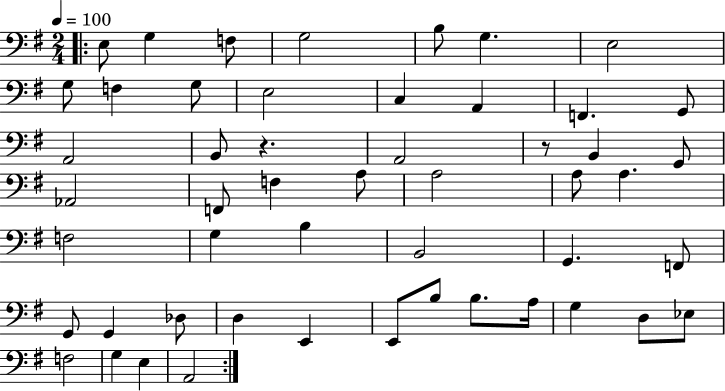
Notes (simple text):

E3/e G3/q F3/e G3/h B3/e G3/q. E3/h G3/e F3/q G3/e E3/h C3/q A2/q F2/q. G2/e A2/h B2/e R/q. A2/h R/e B2/q G2/e Ab2/h F2/e F3/q A3/e A3/h A3/e A3/q. F3/h G3/q B3/q B2/h G2/q. F2/e G2/e G2/q Db3/e D3/q E2/q E2/e B3/e B3/e. A3/s G3/q D3/e Eb3/e F3/h G3/q E3/q A2/h